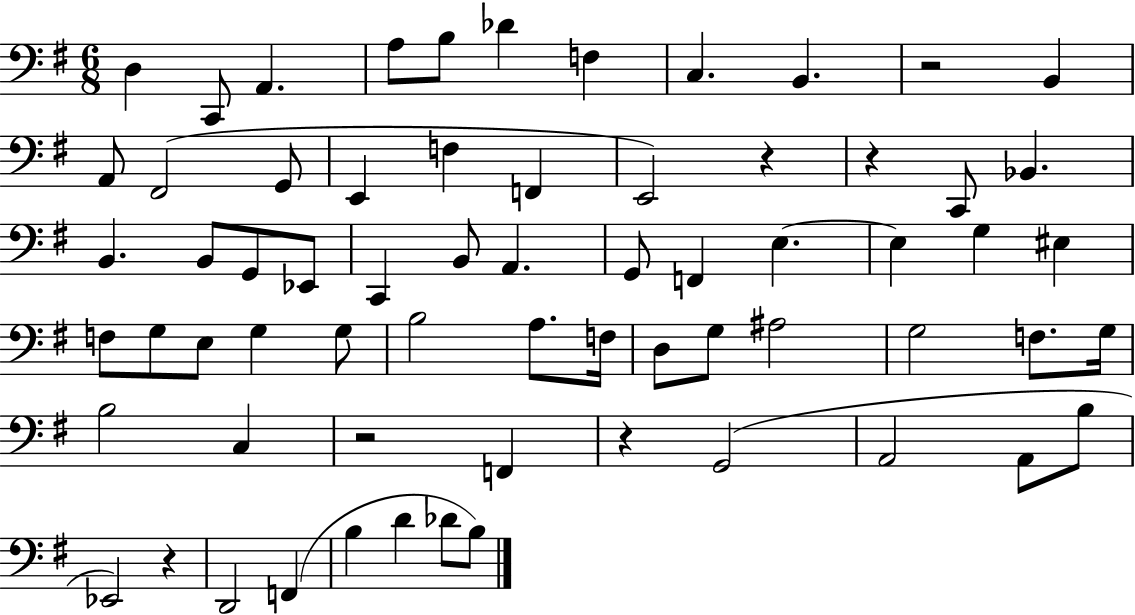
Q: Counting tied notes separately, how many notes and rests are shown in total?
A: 66